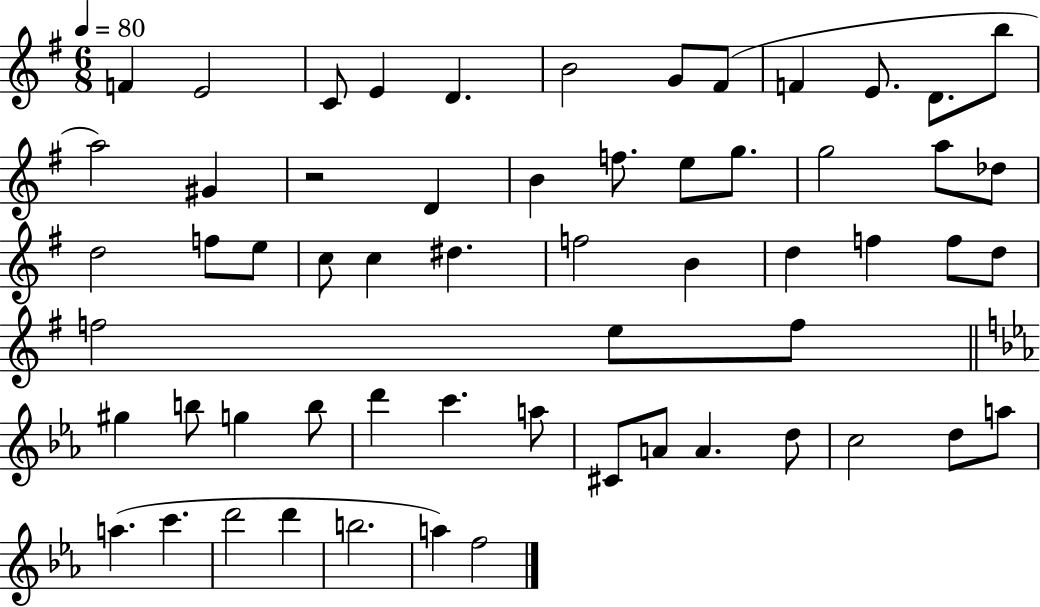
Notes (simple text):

F4/q E4/h C4/e E4/q D4/q. B4/h G4/e F#4/e F4/q E4/e. D4/e. B5/e A5/h G#4/q R/h D4/q B4/q F5/e. E5/e G5/e. G5/h A5/e Db5/e D5/h F5/e E5/e C5/e C5/q D#5/q. F5/h B4/q D5/q F5/q F5/e D5/e F5/h E5/e F5/e G#5/q B5/e G5/q B5/e D6/q C6/q. A5/e C#4/e A4/e A4/q. D5/e C5/h D5/e A5/e A5/q. C6/q. D6/h D6/q B5/h. A5/q F5/h